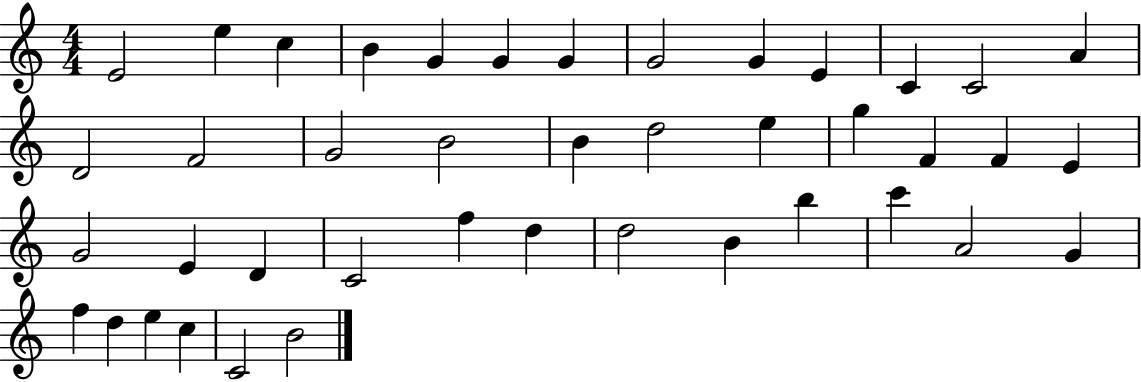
X:1
T:
M:4/4
L:1/8
K:C
E4 e2 c2 | B2 G2 G2 G2 | G4 G2 E2 | C2 C4 A2 |
D4 F4 | G4 B4 | B2 d4 e2 | g2 F2 F2 E2 |
G4 E2 D2 | C4 f2 d2 | d4 B2 b2 | c'2 A4 G2 |
f2 d2 e2 c2 | C4 B4 |]